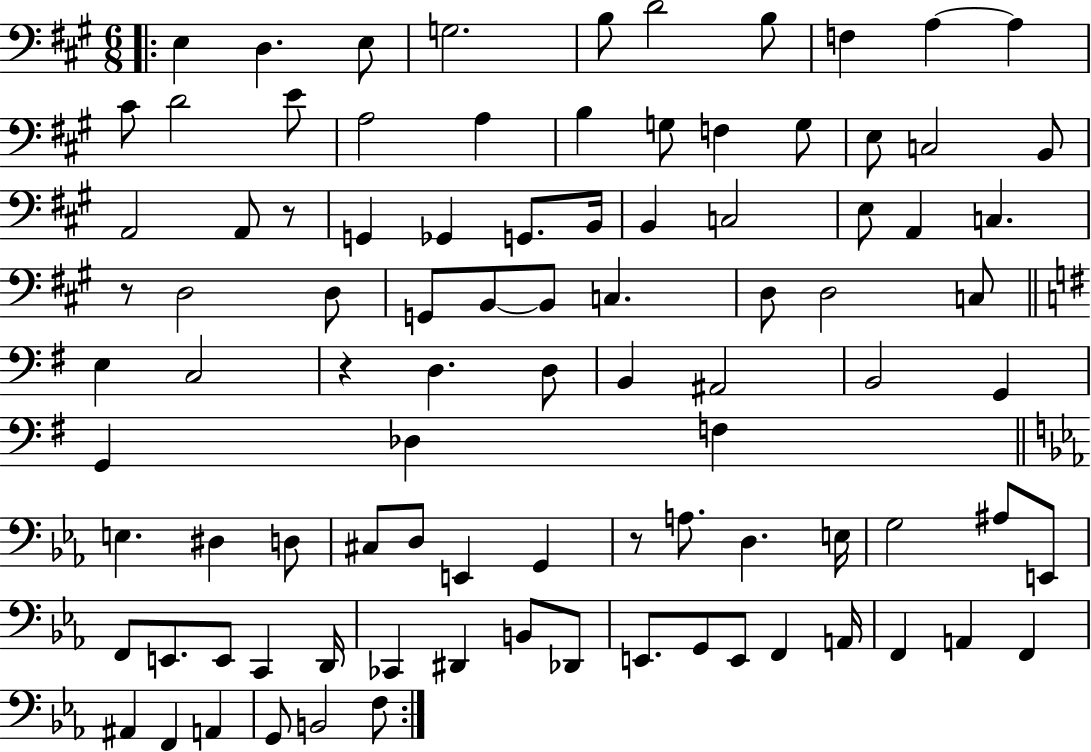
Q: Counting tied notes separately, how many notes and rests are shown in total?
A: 93